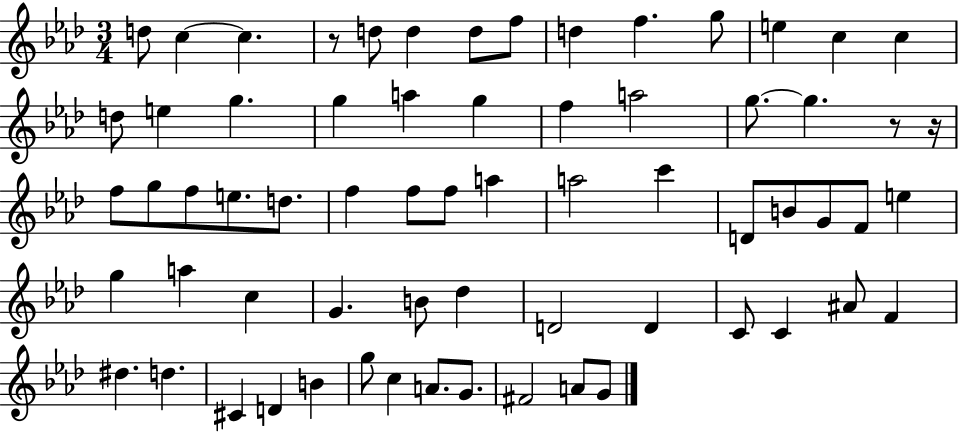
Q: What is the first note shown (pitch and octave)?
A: D5